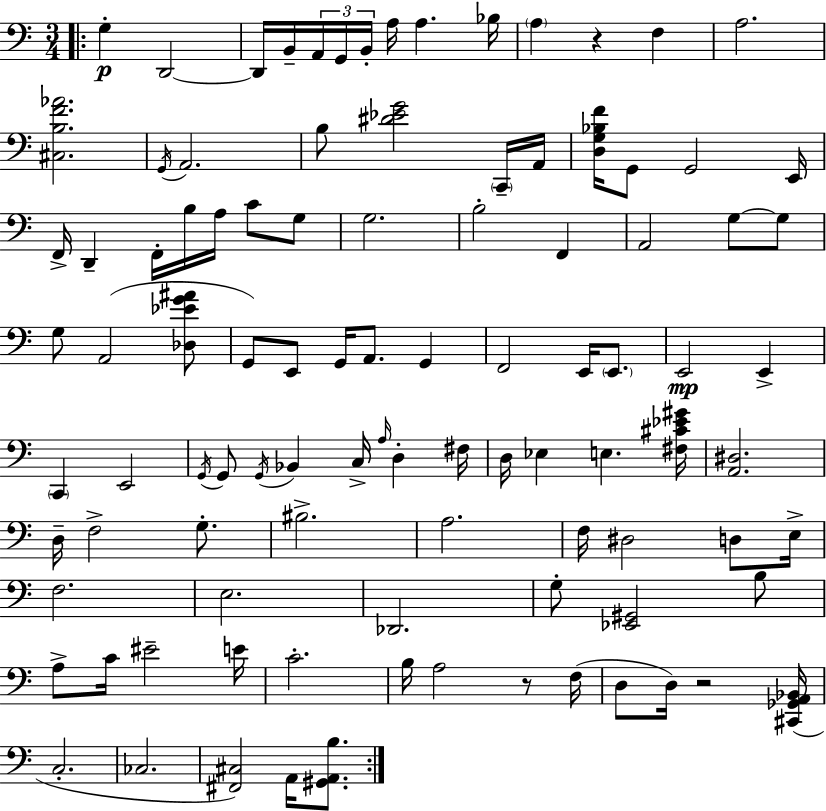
G3/q D2/h D2/s B2/s 3(A2/s G2/s B2/s) A3/s A3/q. Bb3/s A3/q R/q F3/q A3/h. [C#3,B3,F4,Ab4]/h. {G2/s} A2/h. B3/e [D#4,Eb4,G4]/h C2/s A2/s [D3,G3,Bb3,F4]/s G2/e G2/h E2/s F2/s D2/q F2/s B3/s A3/s C4/e G3/e G3/h. B3/h F2/q A2/h G3/e G3/e G3/e A2/h [Db3,Eb4,G4,A#4]/e G2/e E2/e G2/s A2/e. G2/q F2/h E2/s E2/e. E2/h E2/q C2/q E2/h {G2/s} G2/e {G2/s} Bb2/q C3/s {A3/s} D3/q F#3/s D3/s Eb3/q E3/q. [F#3,C#4,Eb4,G#4]/s [A2,D#3]/h. D3/s F3/h G3/e. B#3/h. A3/h. F3/s D#3/h D3/e E3/s F3/h. E3/h. Db2/h. G3/e [Eb2,G#2]/h B3/e A3/e C4/s E#4/h E4/s C4/h. B3/s A3/h R/e F3/s D3/e D3/s R/h [C#2,Gb2,A2,Bb2]/s C3/h. Cb3/h. [F#2,C#3]/h A2/s [G#2,A2,B3]/e.